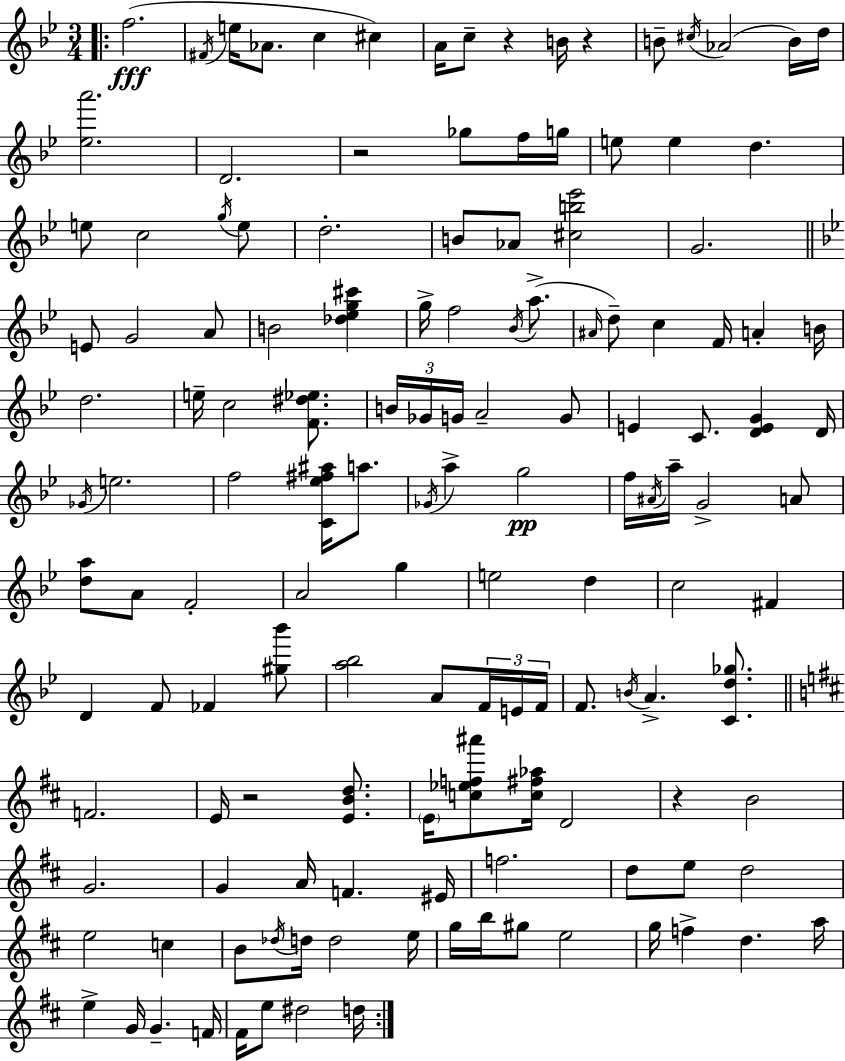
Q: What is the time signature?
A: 3/4